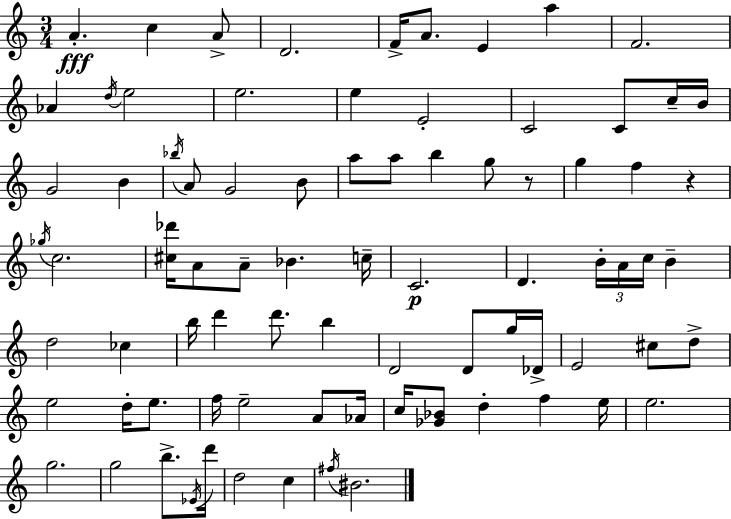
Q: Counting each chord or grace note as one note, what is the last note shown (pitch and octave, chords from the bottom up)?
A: B#4